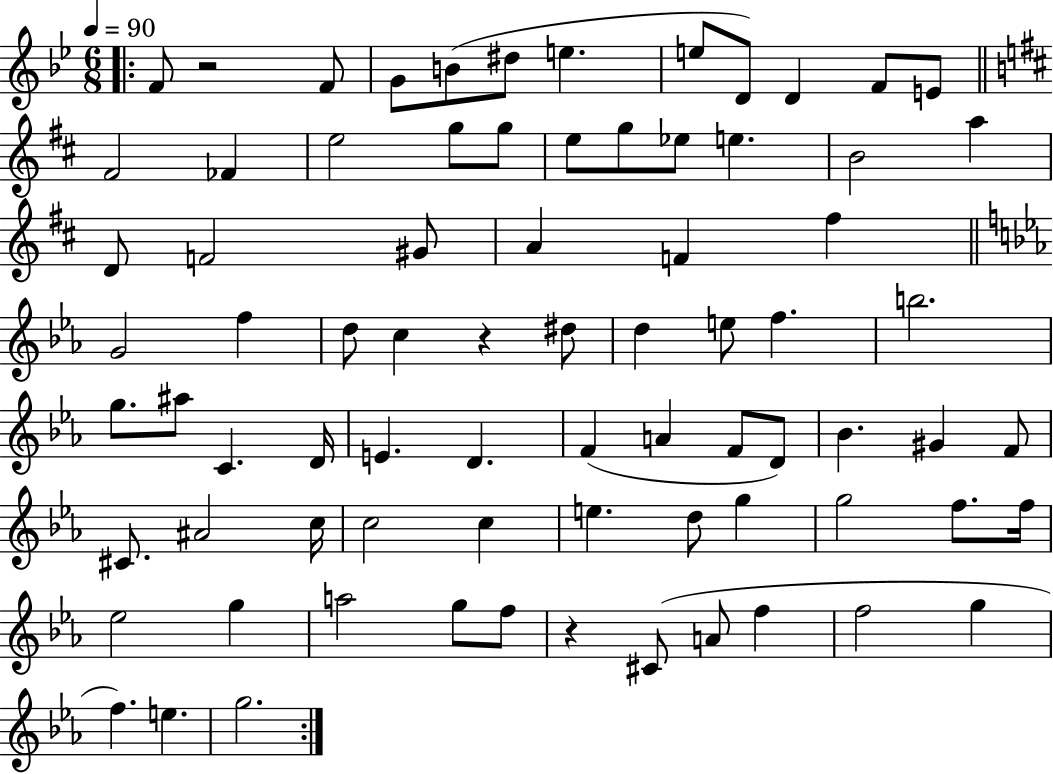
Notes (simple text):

F4/e R/h F4/e G4/e B4/e D#5/e E5/q. E5/e D4/e D4/q F4/e E4/e F#4/h Fb4/q E5/h G5/e G5/e E5/e G5/e Eb5/e E5/q. B4/h A5/q D4/e F4/h G#4/e A4/q F4/q F#5/q G4/h F5/q D5/e C5/q R/q D#5/e D5/q E5/e F5/q. B5/h. G5/e. A#5/e C4/q. D4/s E4/q. D4/q. F4/q A4/q F4/e D4/e Bb4/q. G#4/q F4/e C#4/e. A#4/h C5/s C5/h C5/q E5/q. D5/e G5/q G5/h F5/e. F5/s Eb5/h G5/q A5/h G5/e F5/e R/q C#4/e A4/e F5/q F5/h G5/q F5/q. E5/q. G5/h.